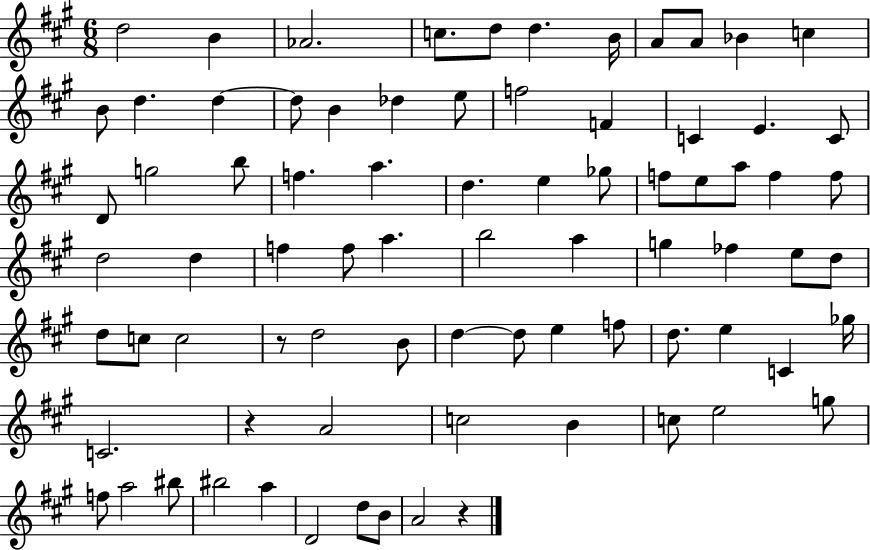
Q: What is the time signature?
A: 6/8